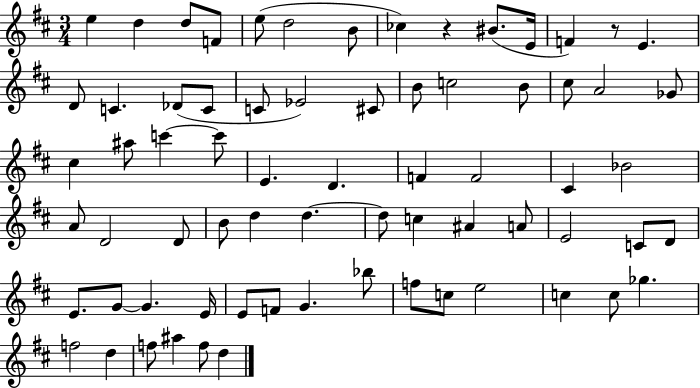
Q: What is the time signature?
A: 3/4